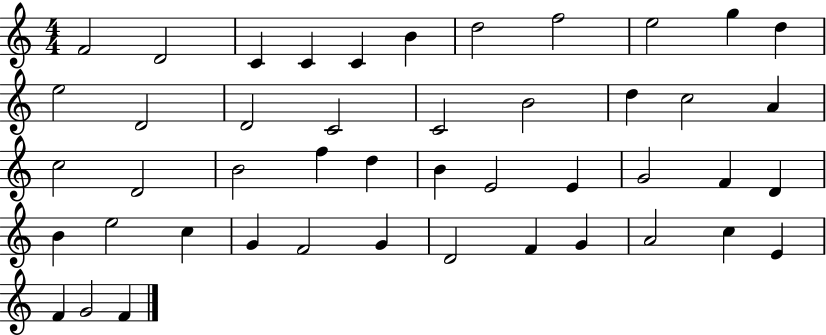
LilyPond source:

{
  \clef treble
  \numericTimeSignature
  \time 4/4
  \key c \major
  f'2 d'2 | c'4 c'4 c'4 b'4 | d''2 f''2 | e''2 g''4 d''4 | \break e''2 d'2 | d'2 c'2 | c'2 b'2 | d''4 c''2 a'4 | \break c''2 d'2 | b'2 f''4 d''4 | b'4 e'2 e'4 | g'2 f'4 d'4 | \break b'4 e''2 c''4 | g'4 f'2 g'4 | d'2 f'4 g'4 | a'2 c''4 e'4 | \break f'4 g'2 f'4 | \bar "|."
}